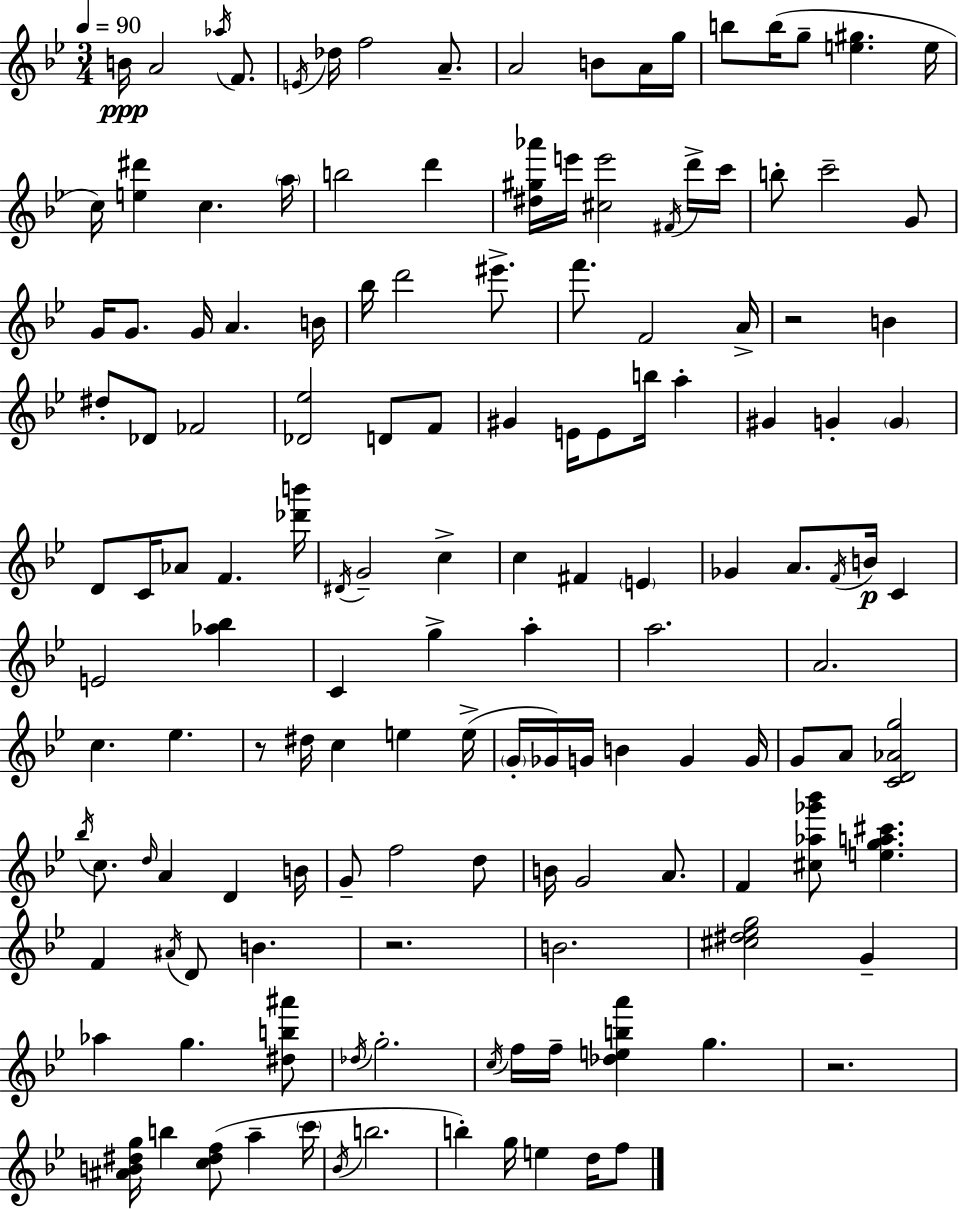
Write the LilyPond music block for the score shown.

{
  \clef treble
  \numericTimeSignature
  \time 3/4
  \key bes \major
  \tempo 4 = 90
  b'16\ppp a'2 \acciaccatura { aes''16 } f'8. | \acciaccatura { e'16 } des''16 f''2 a'8.-- | a'2 b'8 a'16 g''16 | b''8 b''16( g''8-- <e'' gis''>4. e''16 | \break c''16) <e'' dis'''>4 c''4. \parenthesize a''16 | b''2 d'''4 | <dis'' gis'' aes'''>16 e'''16 <cis'' e'''>2 \acciaccatura { fis'16 } d'''16-> c'''16 | b''8-. c'''2-- g'8 | \break g'16 g'8. g'16 a'4. b'16 | bes''16 d'''2 eis'''8.-> | f'''8. f'2 a'16-> | r2 b'4 | \break dis''8-. des'8 fes'2 | <des' ees''>2 d'8 f'8 | gis'4 e'16 e'8 b''16 a''4-. | gis'4 g'4-. \parenthesize g'4 | \break d'8 c'16 aes'8 f'4. <des''' b'''>16 | \acciaccatura { dis'16 } g'2-- c''4-> | c''4 fis'4 \parenthesize e'4 | ges'4 a'8. \acciaccatura { f'16 }\p b'16 c'4 | \break e'2 <aes'' bes''>4 | c'4 g''4-> a''4-. | a''2. | a'2. | \break c''4. ees''4. | r8 dis''16 c''4 e''4 e''16->( | \parenthesize g'16-. ges'16) g'16 b'4 g'4 g'16 | g'8 a'8 <c' d' aes' g''>2 | \break \acciaccatura { bes''16 } c''8. \grace { d''16 } a'4 d'4 b'16 | g'8-- f''2 d''8 | b'16 g'2 a'8. | f'4 <cis'' aes'' ges''' bes'''>8 <e'' g'' a'' cis'''>4. | \break f'4 \acciaccatura { ais'16 } d'8 b'4. | r2. | b'2. | <cis'' dis'' ees'' g''>2 g'4-- | \break aes''4 g''4. <dis'' b'' ais'''>8 | \acciaccatura { des''16 } g''2.-. | \acciaccatura { c''16 } f''16 f''16-- <des'' e'' b'' a'''>4 g''4. | r2. | \break <ais' b' dis'' g''>16 b''4 <c'' dis'' f''>8( a''4-- \parenthesize c'''16 | \acciaccatura { bes'16 } b''2. | b''4-.) g''16 e''4 d''16 f''8 | \bar "|."
}